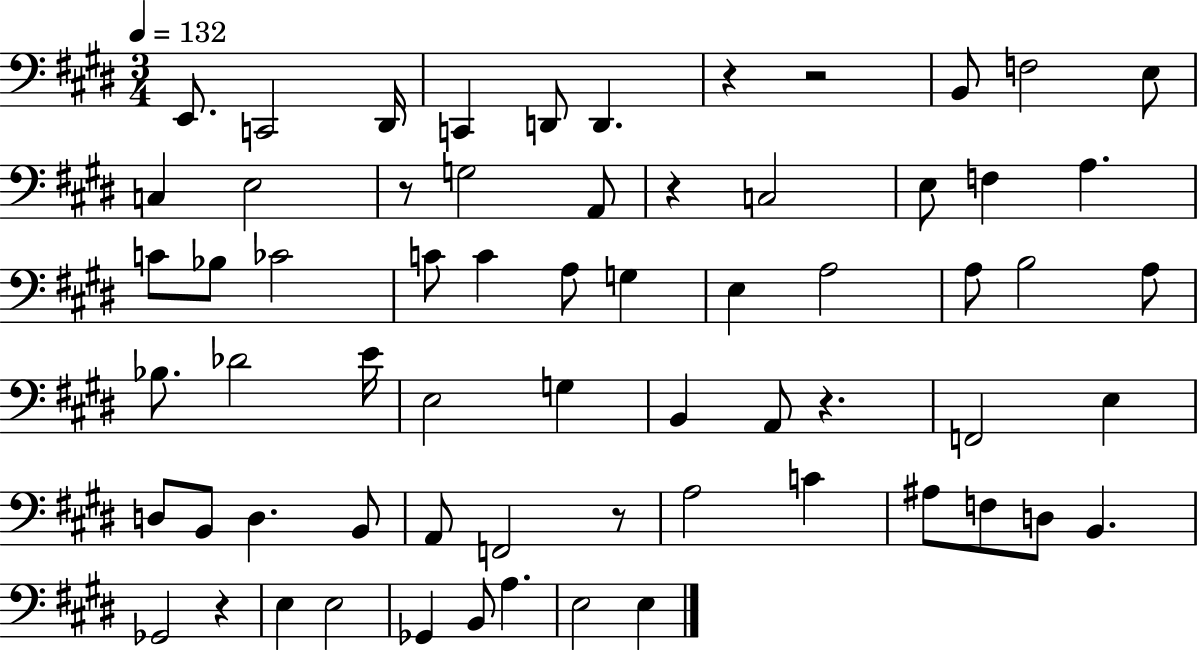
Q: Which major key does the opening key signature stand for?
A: E major